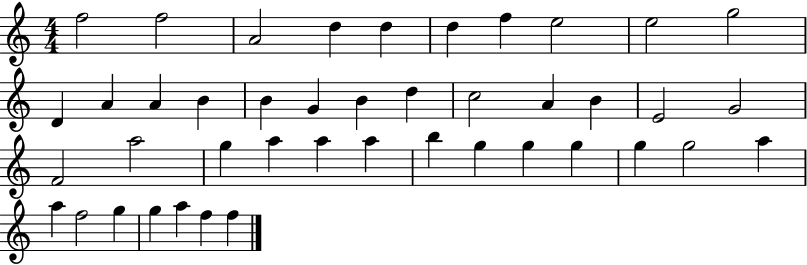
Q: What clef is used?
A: treble